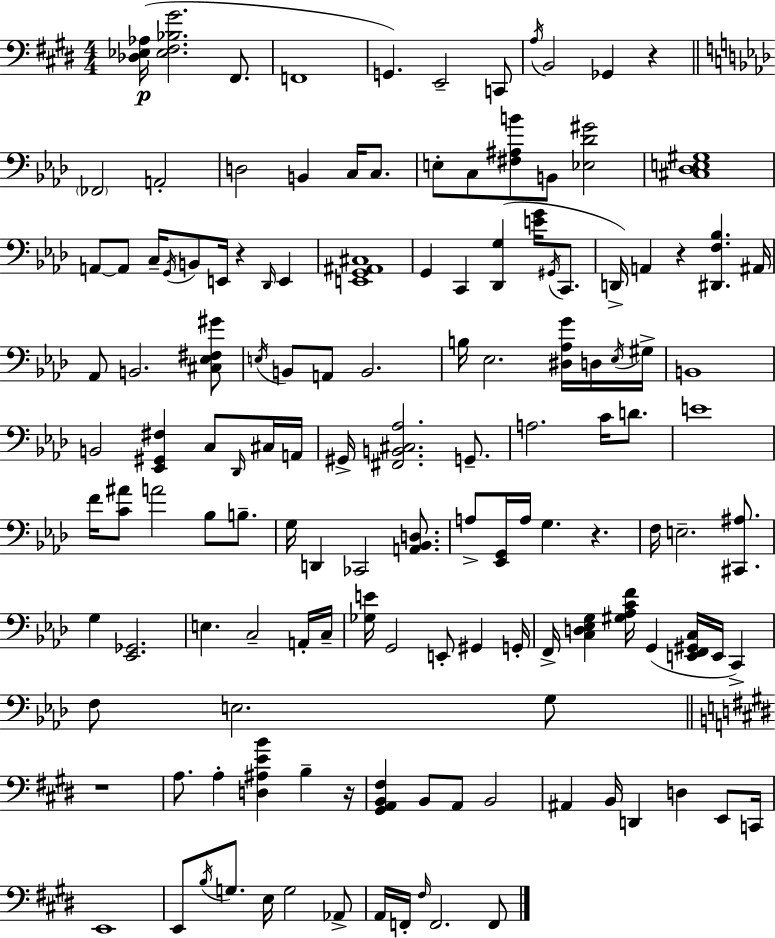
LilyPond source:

{
  \clef bass
  \numericTimeSignature
  \time 4/4
  \key e \major
  <des ees aes>16(\p <ees fis bes gis'>2. fis,8. | f,1 | g,4.) e,2-- c,8 | \acciaccatura { a16 } b,2 ges,4 r4 | \break \bar "||" \break \key aes \major \parenthesize fes,2 a,2-. | d2 b,4 c16 c8. | e8-. c8 <fis ais b'>8 b,8 <ees des' gis'>2 | <cis des e gis>1 | \break a,8~ a,8 c16-- \acciaccatura { g,16 } b,8 e,16 r4 \grace { des,16 } e,4 | <e, g, ais, cis>1 | g,4 c,4 <des, g>4( <e' g'>16 \acciaccatura { gis,16 } c,8. | d,16->) a,4 r4 <dis, f bes>4. ais,16 | \break aes,8 b,2. <cis ees fis gis'>8 | \acciaccatura { e16 } b,8 a,8 b,2. | b16 ees2. <dis aes g'>16 d16 \acciaccatura { ees16 } gis16-> | b,1 | \break b,2 <ees, gis, fis>4 c8 \grace { des,16 } cis16 a,16 | gis,16-> <fis, b, cis aes>2. g,8.-- | a2. c'16 d'8. | e'1 | \break f'16 <c' ais'>8 a'2 bes8 b8.-- | g16 d,4 ces,2 <a, bes, d>8. | a8-> <ees, g,>16 a16 g4. r4. | f16 e2.-- <cis, ais>8. | \break g4 <ees, ges,>2. | e4. c2-- a,16-. c16-- | <ges e'>16 g,2 e,8-. gis,4 g,16-. | f,16-> <c d ees g>4 <gis aes c' f'>16 g,4( <e, f, gis, c>16 e,16 c,4->) | \break f8 e2. g8 | \bar "||" \break \key e \major r1 | a8. a4-. <d ais e' b'>4 b4-- r16 | <gis, a, b, fis>4 b,8 a,8 b,2 | ais,4 b,16 d,4 d4 e,8 c,16 | \break e,1 | e,8 \acciaccatura { b16 } g8. e16 g2 aes,8-> | a,16 f,16-. \grace { fis16 } f,2. f,8 | \bar "|."
}